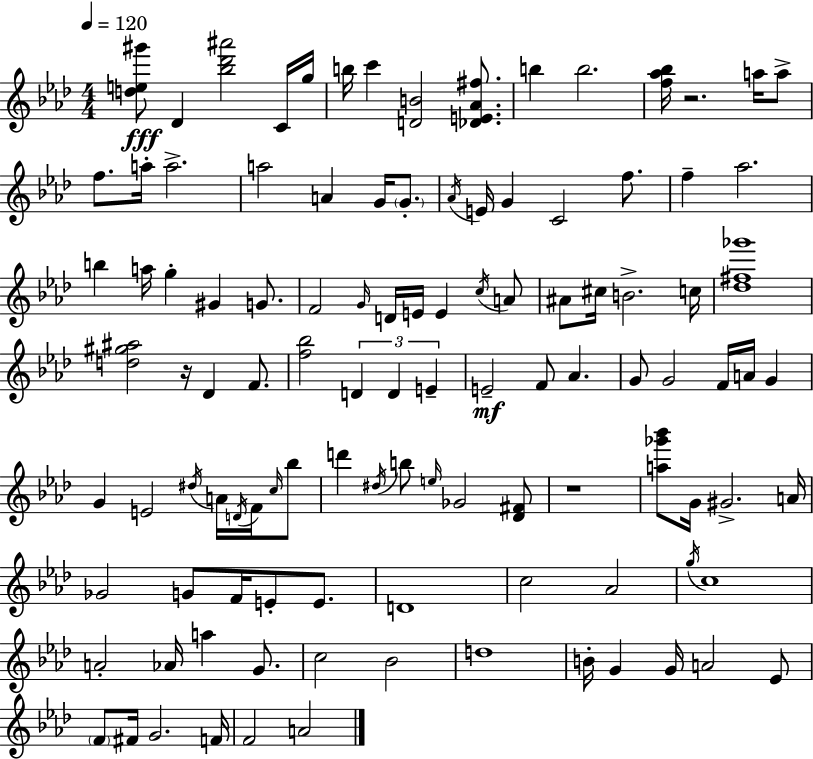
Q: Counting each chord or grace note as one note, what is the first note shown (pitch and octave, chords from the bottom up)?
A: [D5,E5,G#6]